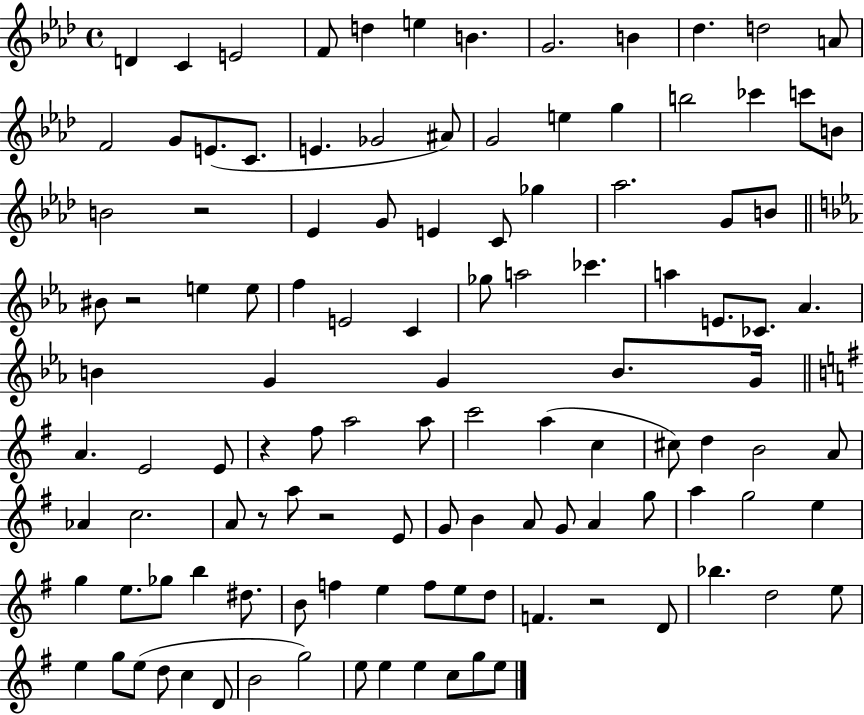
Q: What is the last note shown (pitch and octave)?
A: E5